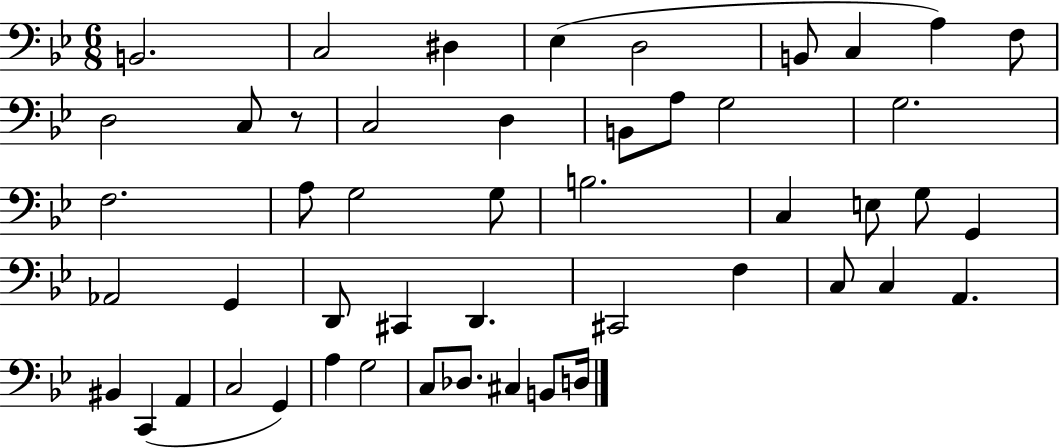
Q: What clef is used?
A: bass